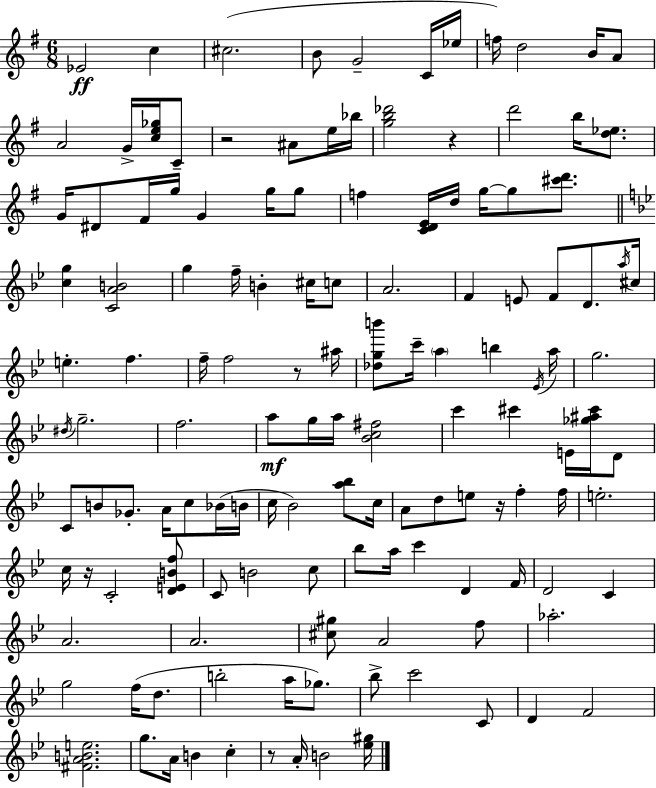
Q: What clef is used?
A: treble